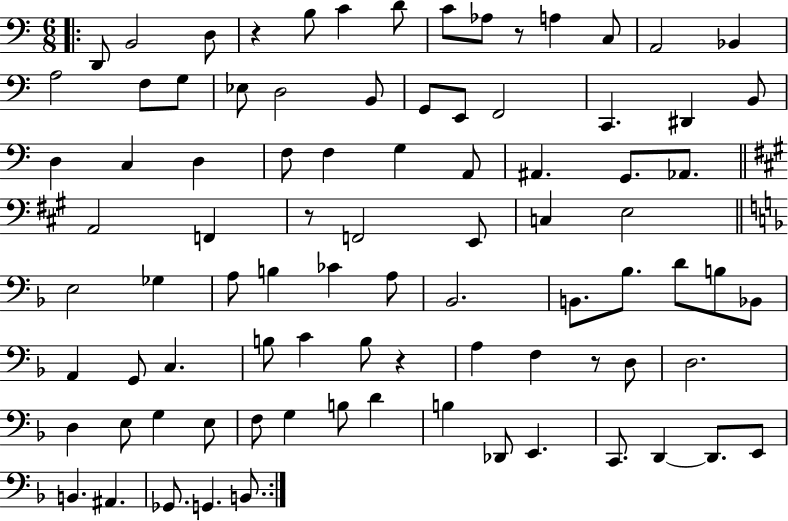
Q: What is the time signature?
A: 6/8